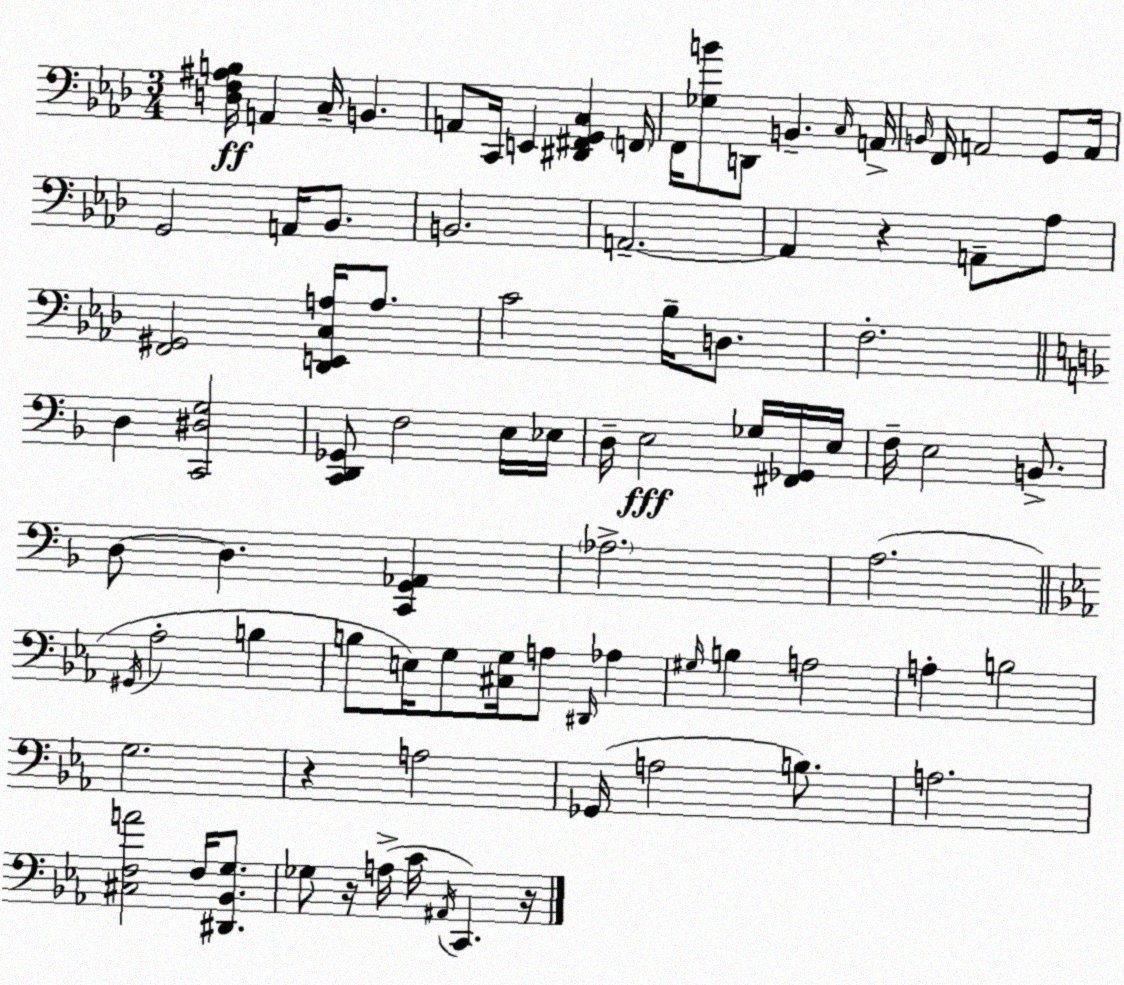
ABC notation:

X:1
T:
M:3/4
L:1/8
K:Fm clef=bass
!ff![=D,F,^A,=B,]/2 =A,,2 !tenuto!C,/2 =B,,3 | =A,, C,,/2 =E,,2 [^D,,^F,,G,,C,]2 =F,,/2 | F,,/2 [_G,=B] =D,, !tenuto!=B,,3 {C,/2} !accent!=A,,/2 | {=B,,/2} F,,/2 =A,,4 G,, =A,,/2 |
G,,4 =A,,/2 B,,3/2 | =B,,6 | !tenuto!=A,,6- | =A,,2 z2 !tenuto!=A,, _A, |
[F,,^G,,]4 [D,,=E,,C,=A,]/2 =A,3/2 | C4 !tenuto!B,/2 =D,3/2 | .F,6 ||
K:F clef=bass
D,2 [C,,^D,G,]4 | [C,,D,,_G,,] F,4 E,/2 _E,/2 | !tenuto!D,/2 !fff!E,4 _G,/2 [^F,,_G,,]/2 E,/2 | !tenuto!F,/2 E,4 !accent!=B,,3/2 |
D,- D,3 [C,,G,,_A,,]2 | !accent!_A,6 | (A,6 ||
K:Eb clef=bass
{/^G,,/2} .A,4 =B,2 | =B, =E,/2) G, [^C,G,]/2 =A, {^D,,/2} _A,2 | {^G,/2} =B,2 =A,4 | .=A,2 =B,4 |
G,6 | z2 =A,4 | (_G,,/2 =A,4 =B,3/2) | =A,6 |
[^C,F,=A]4 F,/2 [^D,,B,,G,]3/2 | _G, z/2 (!accent!=A,/2 C/2 {/^A,,/2} C,,3) z/2 |]